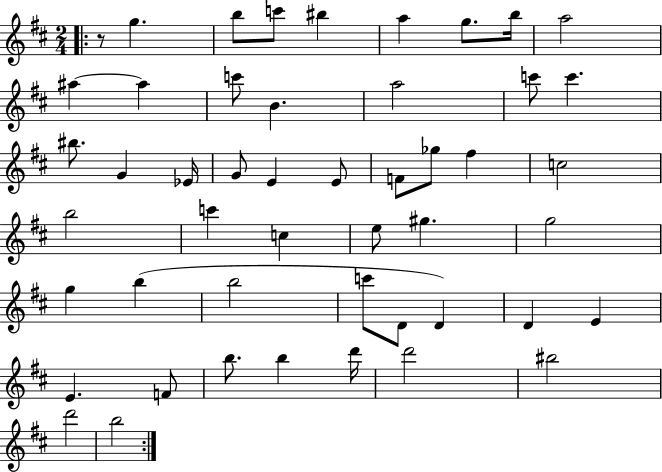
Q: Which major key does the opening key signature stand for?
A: D major